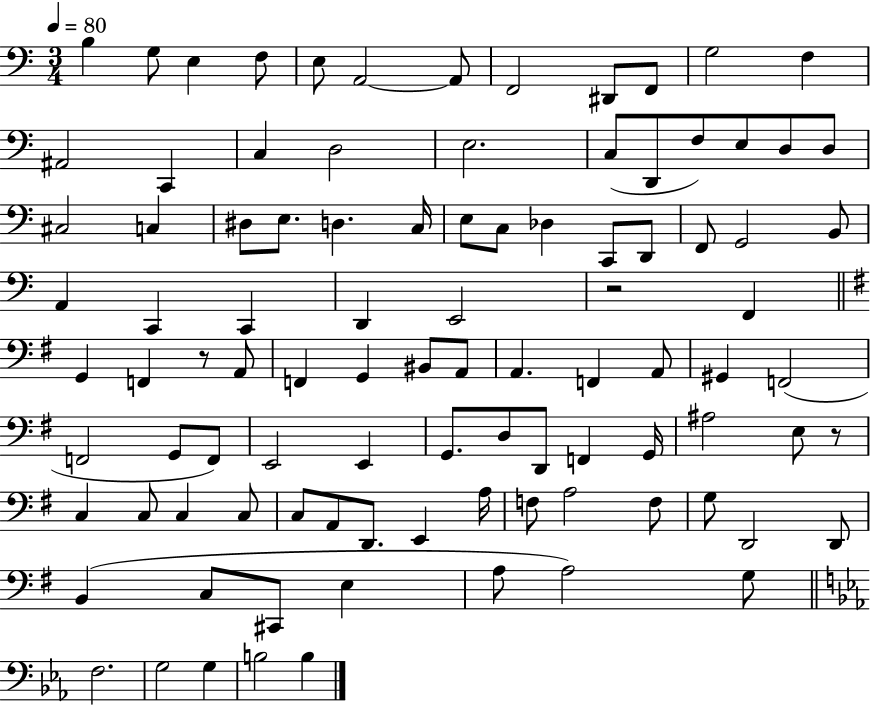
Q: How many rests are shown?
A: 3